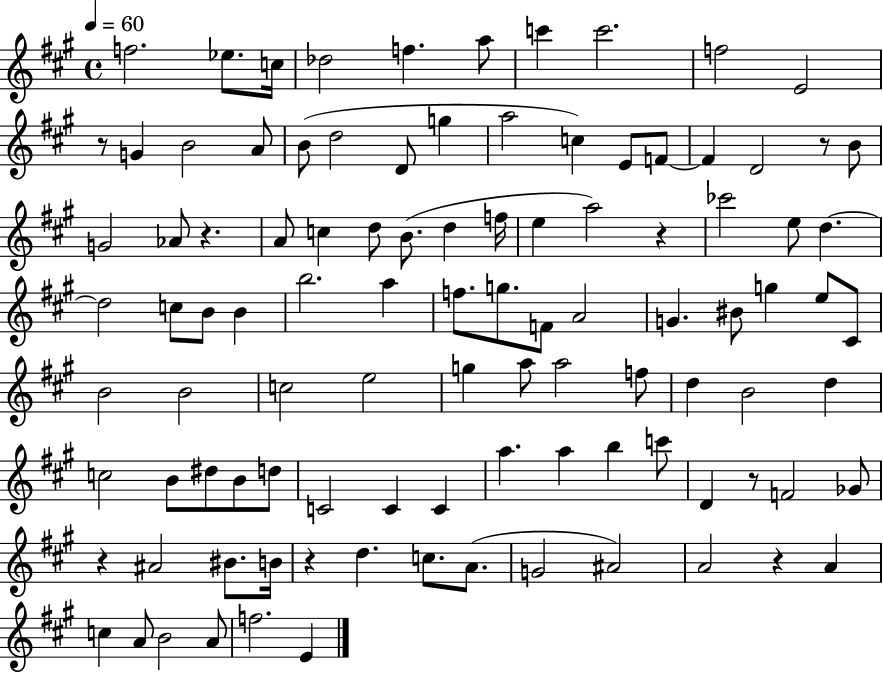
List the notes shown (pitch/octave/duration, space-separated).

F5/h. Eb5/e. C5/s Db5/h F5/q. A5/e C6/q C6/h. F5/h E4/h R/e G4/q B4/h A4/e B4/e D5/h D4/e G5/q A5/h C5/q E4/e F4/e F4/q D4/h R/e B4/e G4/h Ab4/e R/q. A4/e C5/q D5/e B4/e. D5/q F5/s E5/q A5/h R/q Cb6/h E5/e D5/q. D5/h C5/e B4/e B4/q B5/h. A5/q F5/e. G5/e. F4/e A4/h G4/q. B#4/e G5/q E5/e C#4/e B4/h B4/h C5/h E5/h G5/q A5/e A5/h F5/e D5/q B4/h D5/q C5/h B4/e D#5/e B4/e D5/e C4/h C4/q C4/q A5/q. A5/q B5/q C6/e D4/q R/e F4/h Gb4/e R/q A#4/h B#4/e. B4/s R/q D5/q. C5/e. A4/e. G4/h A#4/h A4/h R/q A4/q C5/q A4/e B4/h A4/e F5/h. E4/q